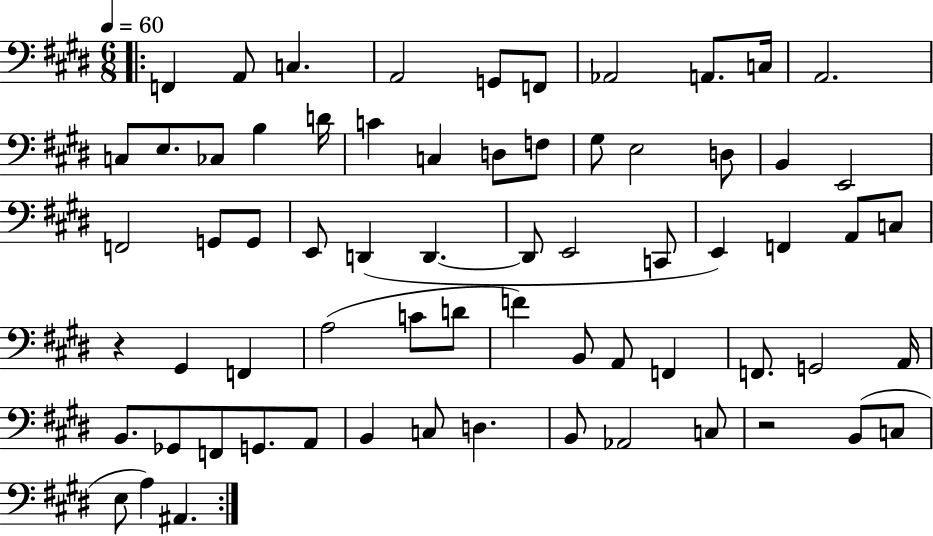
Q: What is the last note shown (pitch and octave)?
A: A#2